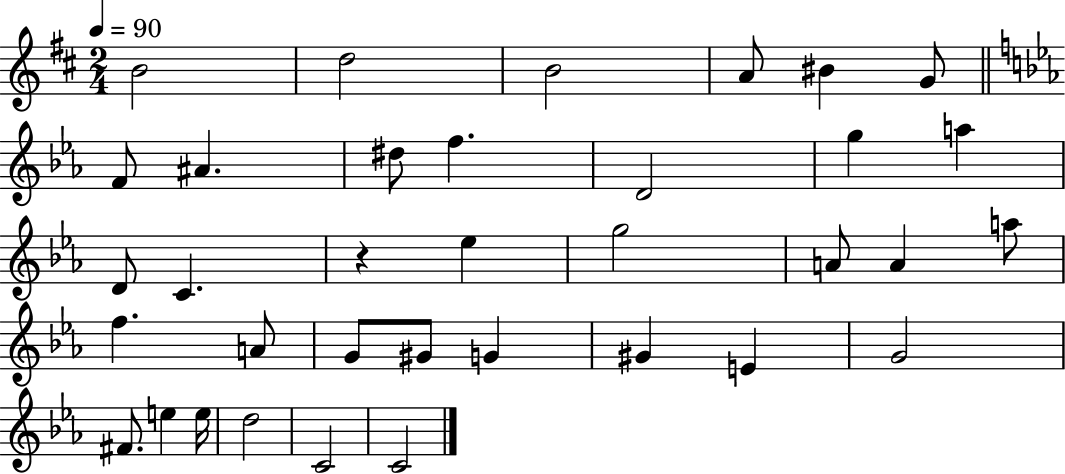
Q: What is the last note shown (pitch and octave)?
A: C4